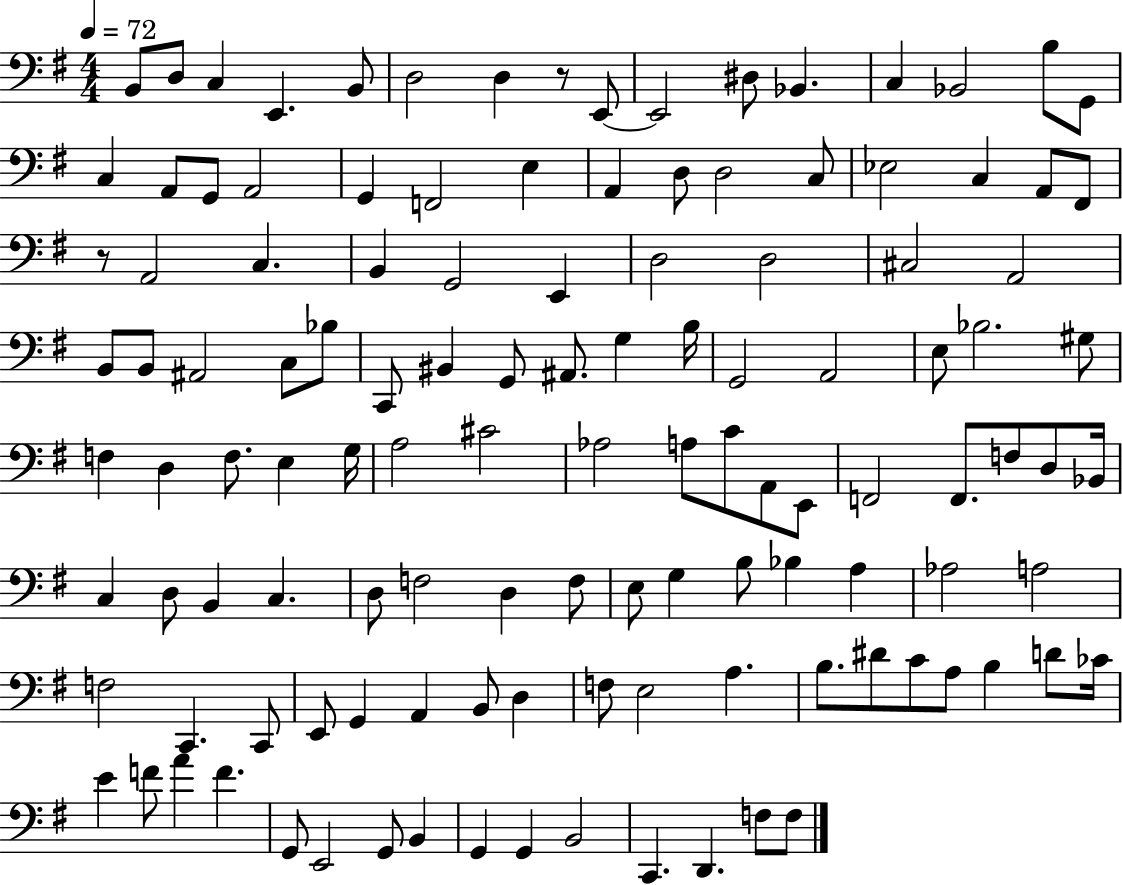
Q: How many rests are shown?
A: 2